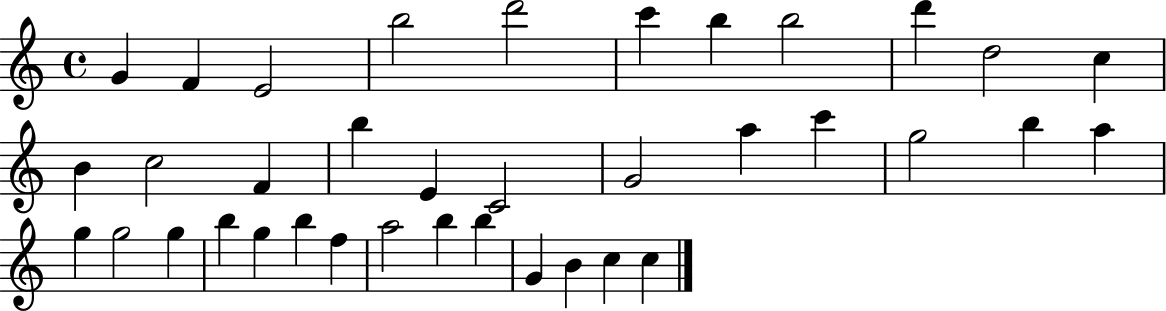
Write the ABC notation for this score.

X:1
T:
M:C
L:1/8
K:C
G2 F2 E4 | b4 d'4 | c'2 b2 b4 | d'2 d4 c2 |
B2 c4 F2 | b2 E2 C4 | G4 a2 c'2 | g4 b2 a2 |
g2 g4 g2 | b2 g2 b2 f2 | a4 b2 b2 | G2 B2 c2 c2 |]